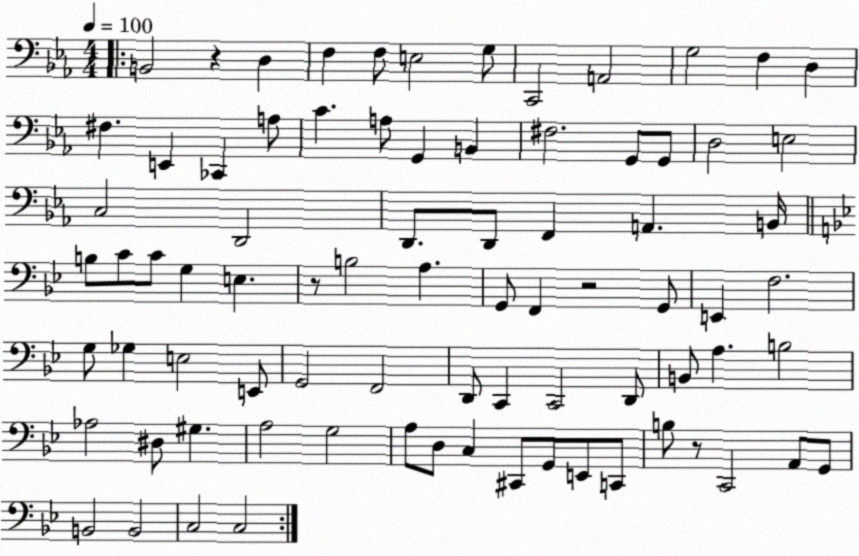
X:1
T:
M:4/4
L:1/8
Q:1/4=100
K:Eb clef=bass
|: =B,,4 z2 D,2 | F,2 F, =E,4 G, | C,,4 =A,,4 | G,4 F,2 D,2 |
^F,3 =E,,2 _C,,2 =A, | C3 =A, G,,2 =B,,2 | ^F,6 G,, G,, | D,4 =E,4 |
C,4 D,,4 | D,,3/2 D,, F,,2 =A,,3 =B,,/2 ||
K:Bb clef=bass
=B, C C G,2 =E,3 | z =B,4 A,3 | G,, F,,2 z4 G,, | =E,,2 F,6 |
G, _G,2 =E,4 =E,, | G,,4 F,,4 | D,, C,,2 C,,4 D,, | =B,, A,3 =B,4 |
_A,4 ^D, ^G,3 | A,4 G,4 | A, D, C,2 ^C,, G,, =E,, =C,, | =B, z C,,4 A,, G,, |
=B,,4 =B,,4 | C,4 C,4 :|